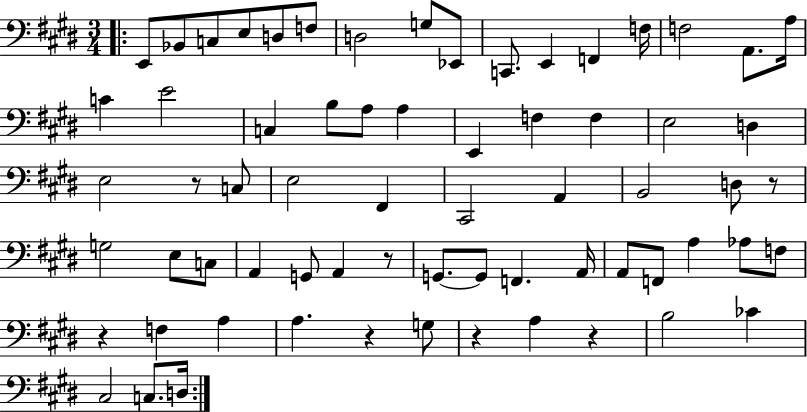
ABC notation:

X:1
T:
M:3/4
L:1/8
K:E clef=bass
|: E,, _B,, =C, E, =D, =F, | =D,4 =G, _E,, | =C,,3/2 E,,2 =F,,2 =F,/2 | =F,4 A,,3/2 A,/2 |
=C2 E4 | =C,2 B, A, A,2 | E,,2 =F,2 =F,2 | E,4 =D,2 |
E,4 z =C, | E,4 F,,2 | C,,4 A,,2 | B,,4 =D, z |
=G,4 E, =C, | A,,2 =G,, A,,2 z | =G,,3/2- =G,, =F,,3 A,,/2 | A,, =F,, A,2 _A, =F, |
z2 =F,2 A,2 | A,3 z2 =G, | z2 A,2 z2 | B,4 _C2 |
C,4 =C,3/2 =D,/2 :|